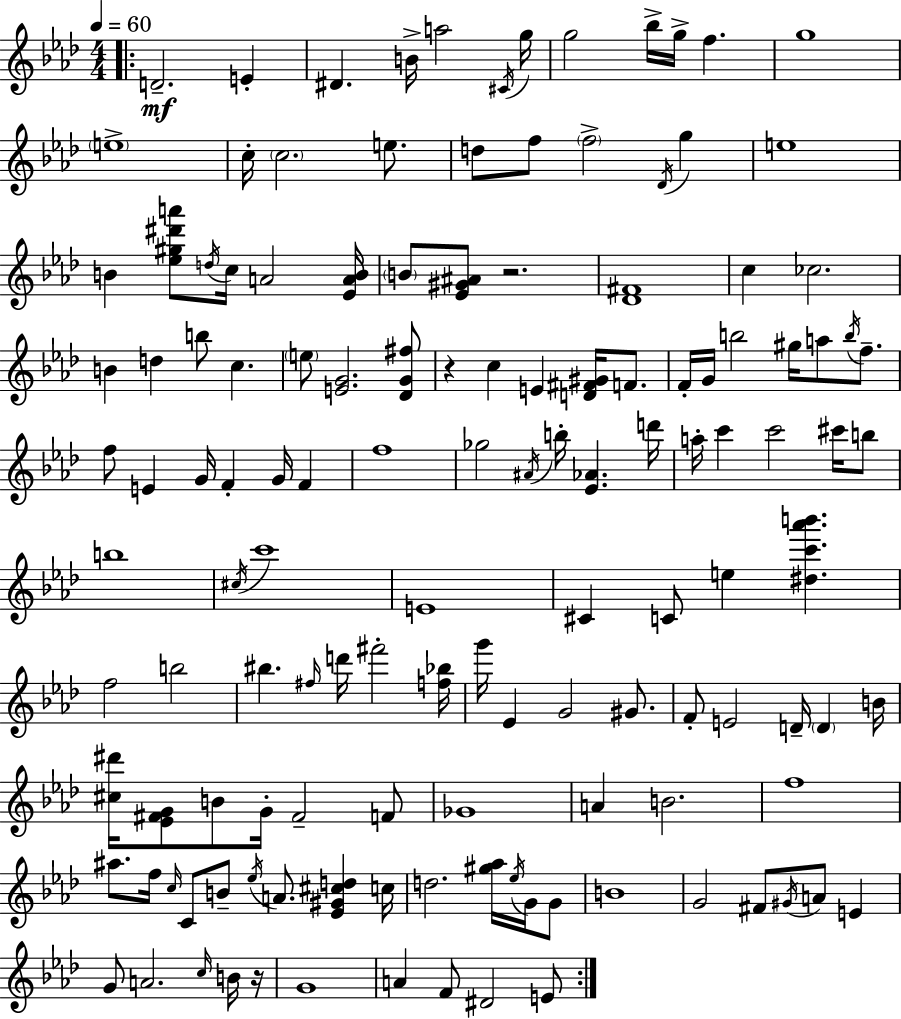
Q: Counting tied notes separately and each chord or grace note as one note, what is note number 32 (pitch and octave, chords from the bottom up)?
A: C5